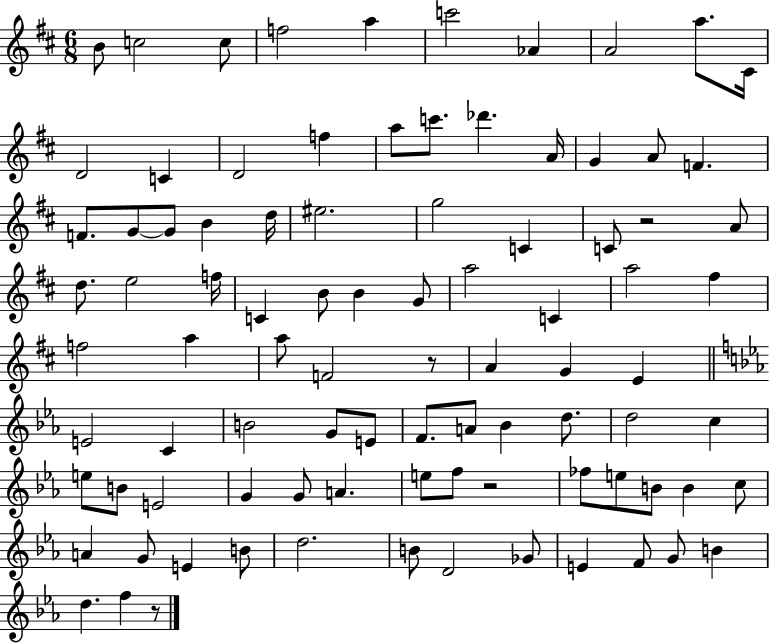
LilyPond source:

{
  \clef treble
  \numericTimeSignature
  \time 6/8
  \key d \major
  b'8 c''2 c''8 | f''2 a''4 | c'''2 aes'4 | a'2 a''8. cis'16 | \break d'2 c'4 | d'2 f''4 | a''8 c'''8. des'''4. a'16 | g'4 a'8 f'4. | \break f'8. g'8~ g'8 b'4 d''16 | eis''2. | g''2 c'4 | c'8 r2 a'8 | \break d''8. e''2 f''16 | c'4 b'8 b'4 g'8 | a''2 c'4 | a''2 fis''4 | \break f''2 a''4 | a''8 f'2 r8 | a'4 g'4 e'4 | \bar "||" \break \key ees \major e'2 c'4 | b'2 g'8 e'8 | f'8. a'8 bes'4 d''8. | d''2 c''4 | \break e''8 b'8 e'2 | g'4 g'8 a'4. | e''8 f''8 r2 | fes''8 e''8 b'8 b'4 c''8 | \break a'4 g'8 e'4 b'8 | d''2. | b'8 d'2 ges'8 | e'4 f'8 g'8 b'4 | \break d''4. f''4 r8 | \bar "|."
}